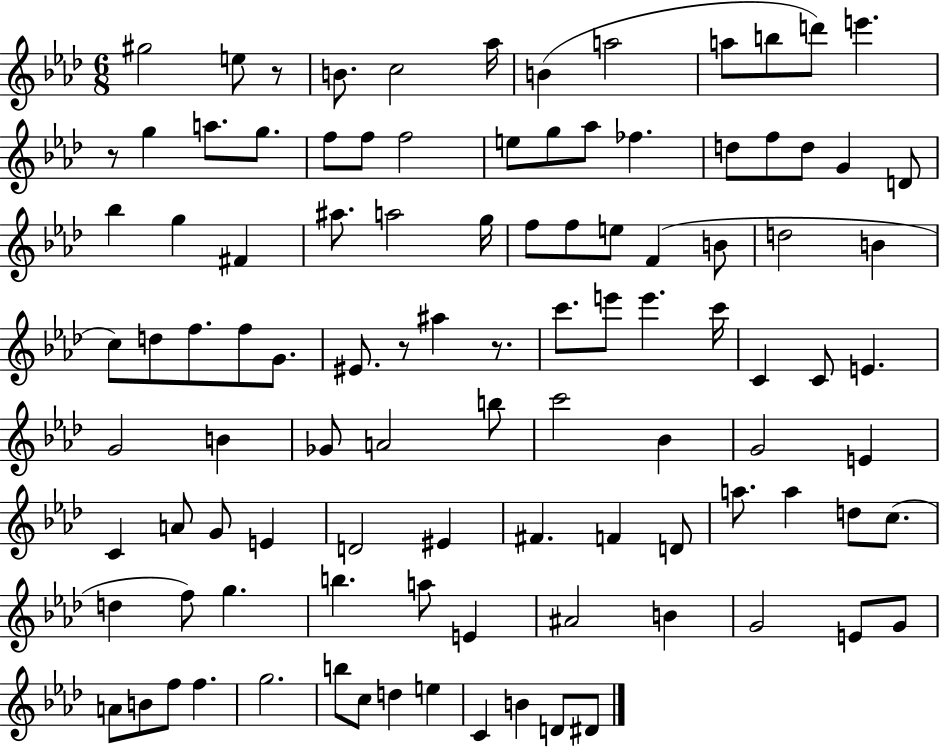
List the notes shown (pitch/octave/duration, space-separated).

G#5/h E5/e R/e B4/e. C5/h Ab5/s B4/q A5/h A5/e B5/e D6/e E6/q. R/e G5/q A5/e. G5/e. F5/e F5/e F5/h E5/e G5/e Ab5/e Fb5/q. D5/e F5/e D5/e G4/q D4/e Bb5/q G5/q F#4/q A#5/e. A5/h G5/s F5/e F5/e E5/e F4/q B4/e D5/h B4/q C5/e D5/e F5/e. F5/e G4/e. E#4/e. R/e A#5/q R/e. C6/e. E6/e E6/q. C6/s C4/q C4/e E4/q. G4/h B4/q Gb4/e A4/h B5/e C6/h Bb4/q G4/h E4/q C4/q A4/e G4/e E4/q D4/h E#4/q F#4/q. F4/q D4/e A5/e. A5/q D5/e C5/e. D5/q F5/e G5/q. B5/q. A5/e E4/q A#4/h B4/q G4/h E4/e G4/e A4/e B4/e F5/e F5/q. G5/h. B5/e C5/e D5/q E5/q C4/q B4/q D4/e D#4/e